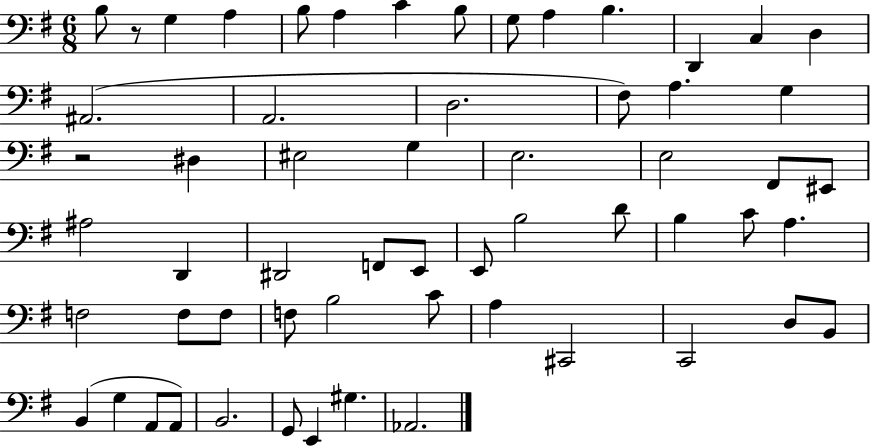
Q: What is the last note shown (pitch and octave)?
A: Ab2